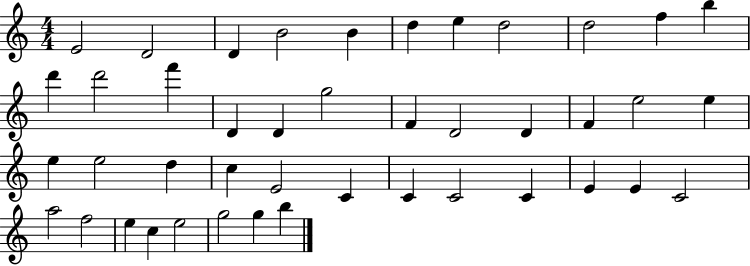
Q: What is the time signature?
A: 4/4